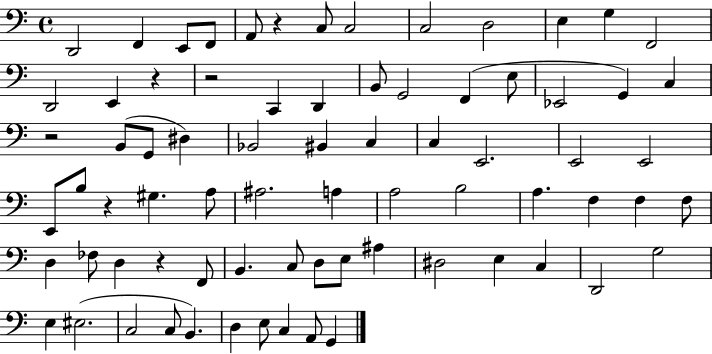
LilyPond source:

{
  \clef bass
  \time 4/4
  \defaultTimeSignature
  \key c \major
  d,2 f,4 e,8 f,8 | a,8 r4 c8 c2 | c2 d2 | e4 g4 f,2 | \break d,2 e,4 r4 | r2 c,4 d,4 | b,8 g,2 f,4( e8 | ees,2 g,4) c4 | \break r2 b,8( g,8 dis4) | bes,2 bis,4 c4 | c4 e,2. | e,2 e,2 | \break e,8 b8 r4 gis4. a8 | ais2. a4 | a2 b2 | a4. f4 f4 f8 | \break d4 fes8 d4 r4 f,8 | b,4. c8 d8 e8 ais4 | dis2 e4 c4 | d,2 g2 | \break e4 eis2.( | c2 c8 b,4.) | d4 e8 c4 a,8 g,4 | \bar "|."
}